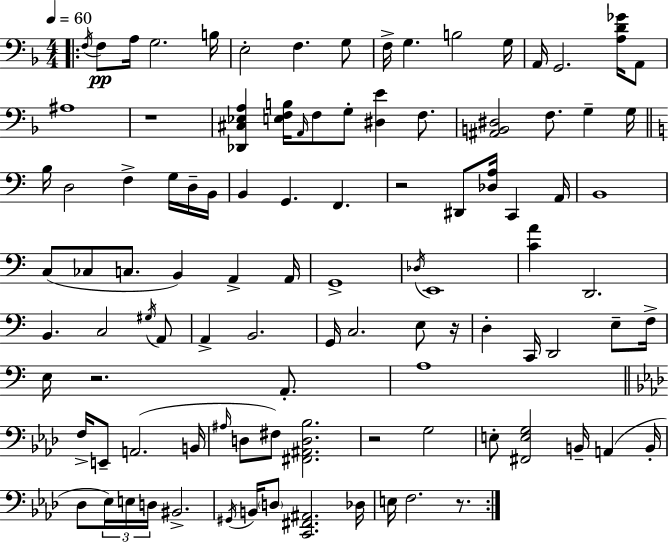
{
  \clef bass
  \numericTimeSignature
  \time 4/4
  \key d \minor
  \tempo 4 = 60
  \repeat volta 2 { \bar ".|:" \acciaccatura { f16 }\pp f8 a16 g2. b16 | e2-. f4. g8 | f16-> g4. b2 g16 | a,16 g,2. <a d' ges'>16 a,8 | \break ais1 | r1 | <des, cis ees a>4 <e f b>16 \grace { a,16 } f8 g8-. <dis e'>4 f8. | <ais, b, dis>2 f8. g4-- g16 | \break \bar "||" \break \key a \minor b16 d2 f4-> g16 d16-- b,16 | b,4 g,4. f,4. | r2 dis,8 <des a>16 c,4 a,16 | b,1 | \break c8( ces8 c8. b,4) a,4-> a,16 | g,1-> | \acciaccatura { des16 } e,1 | <c' a'>4 d,2. | \break b,4. c2 \acciaccatura { gis16 } a,8 | a,4-> b,2. | g,16 c2. e8 r16 | d4-. c,16 d,2 e8-- f16-> | \break e16 r2. a,8.-. | a1 | \bar "||" \break \key f \minor f16-> e,8-- a,2.( b,16 | \grace { ais16 } d8 fis8) <fis, ais, d bes>2. | r2 g2 | e8-. <fis, e g>2 b,16-- a,4( b,16-. | \break des8 \tuplet 3/2 { ees16) e16 d16 } bis,2.-> | \acciaccatura { gis,16 } b,16 \parenthesize d8 <c, fis, ais,>2. des16 | e16 f2. r8. | }
}